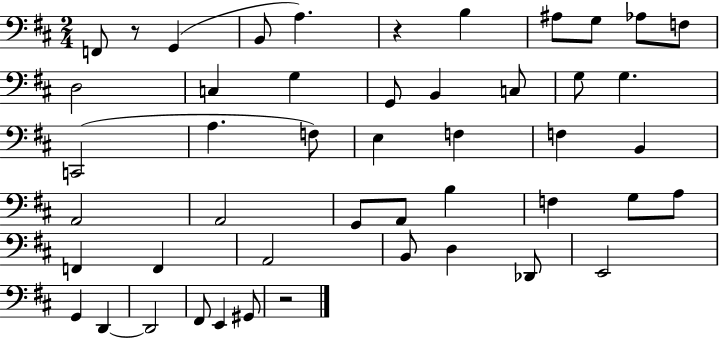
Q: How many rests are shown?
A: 3